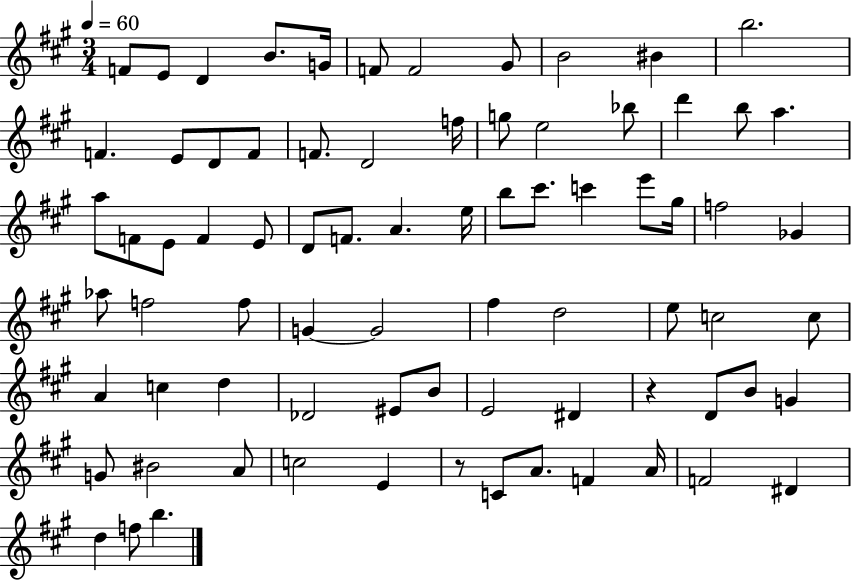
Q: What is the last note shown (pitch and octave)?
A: B5